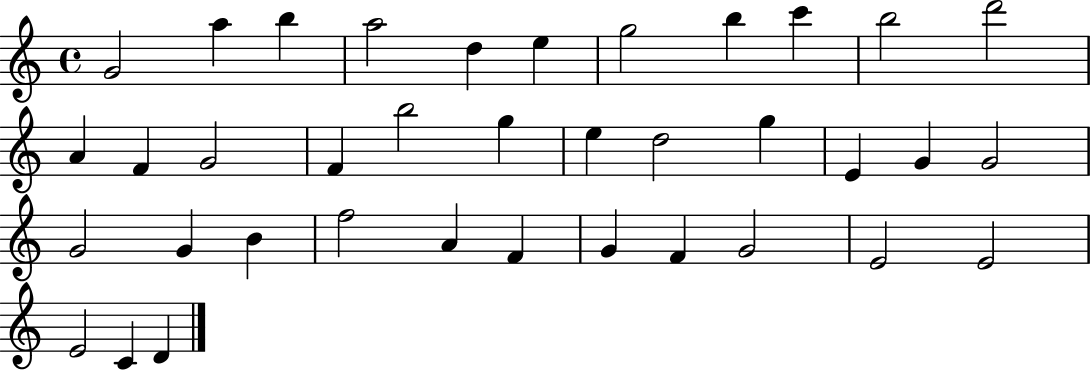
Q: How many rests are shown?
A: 0